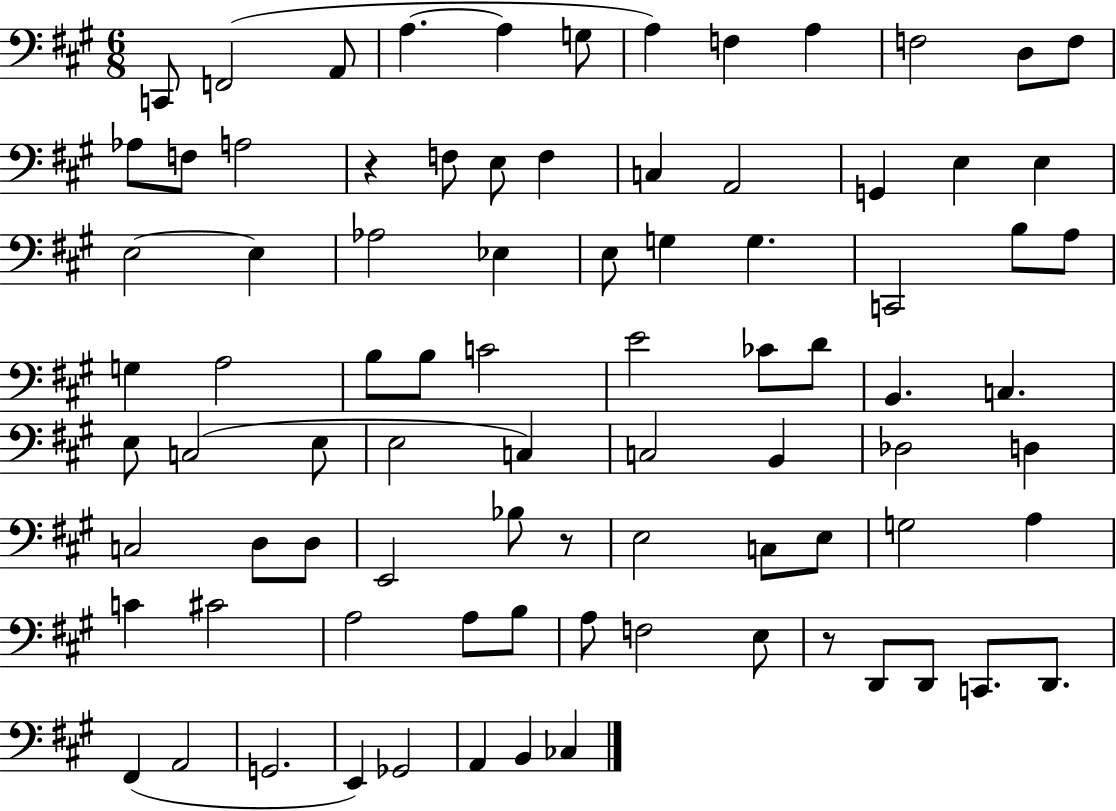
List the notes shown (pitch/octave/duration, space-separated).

C2/e F2/h A2/e A3/q. A3/q G3/e A3/q F3/q A3/q F3/h D3/e F3/e Ab3/e F3/e A3/h R/q F3/e E3/e F3/q C3/q A2/h G2/q E3/q E3/q E3/h E3/q Ab3/h Eb3/q E3/e G3/q G3/q. C2/h B3/e A3/e G3/q A3/h B3/e B3/e C4/h E4/h Cb4/e D4/e B2/q. C3/q. E3/e C3/h E3/e E3/h C3/q C3/h B2/q Db3/h D3/q C3/h D3/e D3/e E2/h Bb3/e R/e E3/h C3/e E3/e G3/h A3/q C4/q C#4/h A3/h A3/e B3/e A3/e F3/h E3/e R/e D2/e D2/e C2/e. D2/e. F#2/q A2/h G2/h. E2/q Gb2/h A2/q B2/q Cb3/q